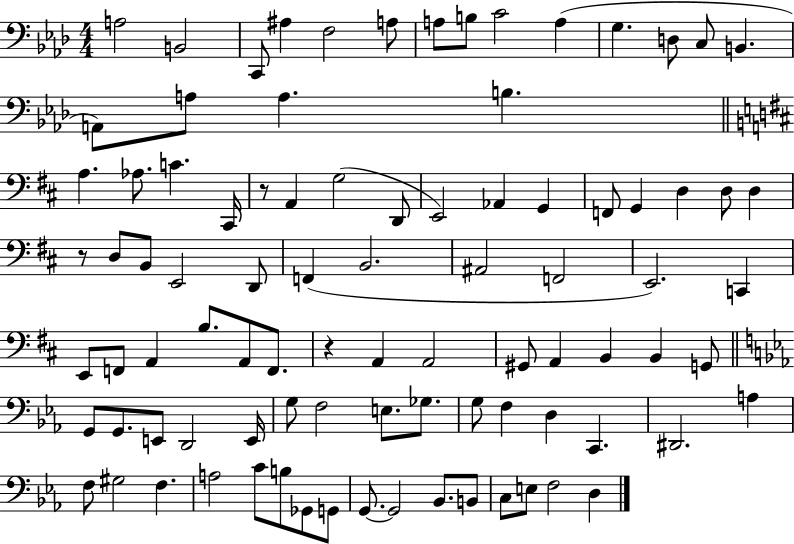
X:1
T:
M:4/4
L:1/8
K:Ab clef=bass
=A,4 =B,,4 | C,, ^A,2 F,4 =A, | =A, =B, C4 (=A,2 | G,3 =D, C, =B,,3 |
=A,,) =A, =A,3 =B,3 ||
K:Bm clef=bass
A,3 _A,3/2 =C3 ^C,,/2 | z A,,2 (G,4 D,, | E,,4) _A,,2 G,,2 | =F,, G,,2 D,2 D, D,2 |
z D, B,, E,,4 D,, | (=F,,2 B,,6 | ^A,,4 =F,,4 | E,,6) =C,,2 |
E,, =F,, A,,2 B,3/2 A,, =F,,3/2 | z2 A,,2 A,,4 | ^G,, A,,2 B,,2 B,,2 =G,, ||
K:Cm clef=bass
G,, G,,3/2 =E,, D,,4 =E,,/2 | G, F,4 =E,3/2 _G,3/2 | G, F,2 D,2 C,,3 | ^D,,6 =A,2 |
F, ^G,4 F,3 | =A,4 C =B, _G,, =G,, | G,,3/2- G,,4 B,,3/2 =B,, | C, =E, F,4 D,2 |]